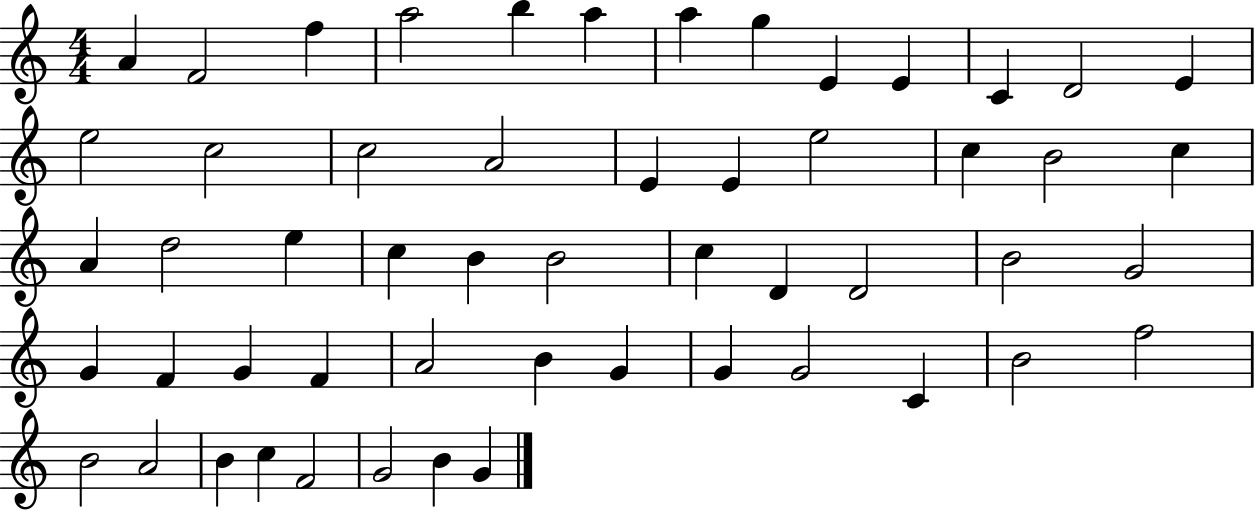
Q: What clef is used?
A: treble